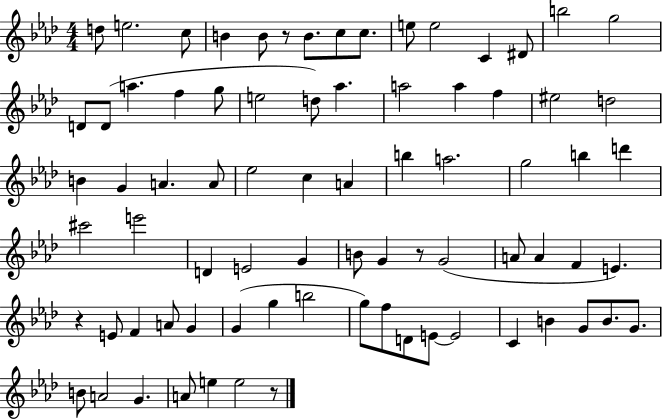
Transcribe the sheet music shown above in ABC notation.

X:1
T:
M:4/4
L:1/8
K:Ab
=d =e6 c | =B2 =B z =B3/2 c c3/2 | =e =e4 C2 ^D | =b4 g4 |
=D (=D =a3 f2 g | =e4 =d) a3 | =a4 =a2 f2 | ^e4 =d4 |
=B2 G2 =A3 =A | e4 c2 =A2 | =b2 =a6 | g4 =b2 =d'2 |
^c'4 =e'4 | =D2 =E4 G2 | =B G2 z (G4 | =A =A2 F2 =E3) |
z2 =E F2 =A G2 | (G2 g2 =b4 | g) f =D =E- =E4 | C2 =B2 G =B3/2 G3/2 |
=B =A4 G3 | =A =e2 =e4 z |]